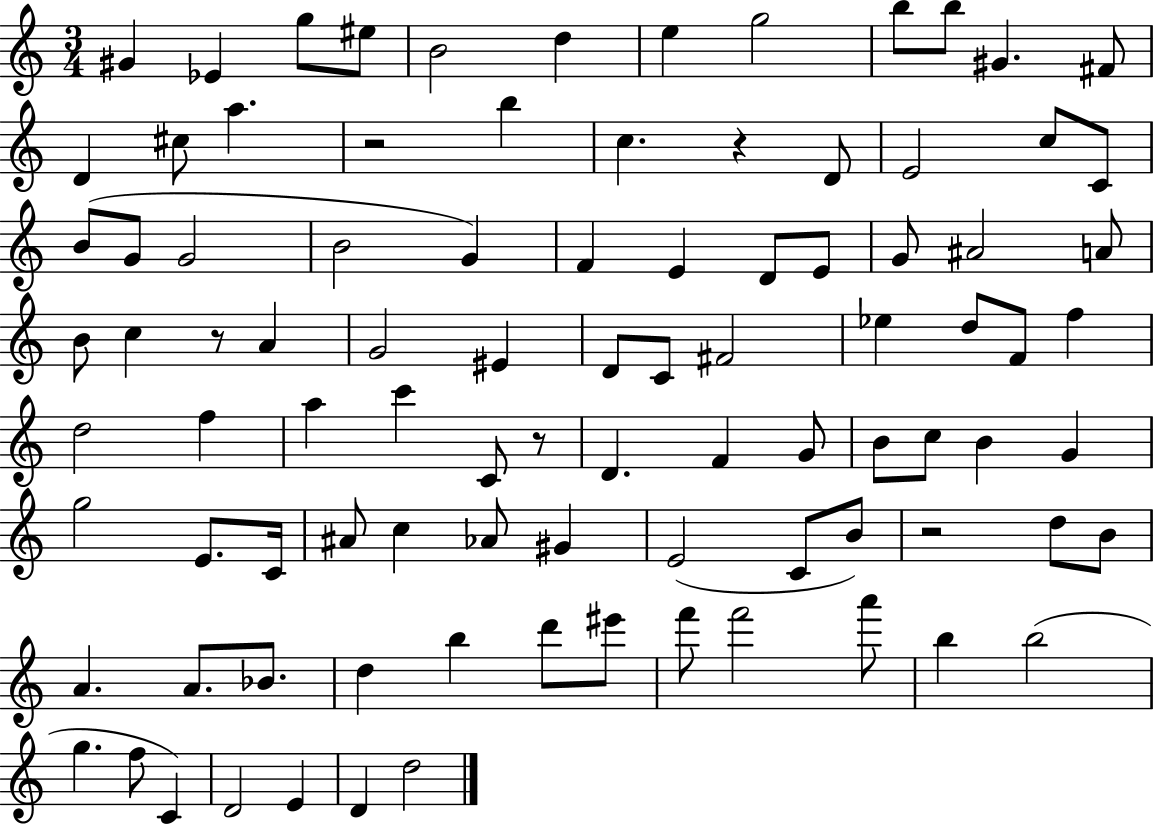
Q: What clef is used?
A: treble